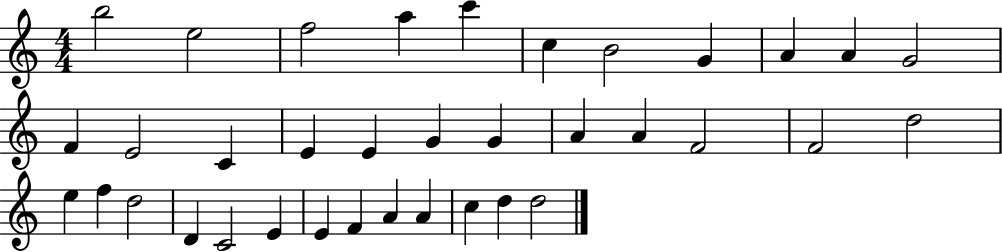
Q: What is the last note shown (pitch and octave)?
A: D5